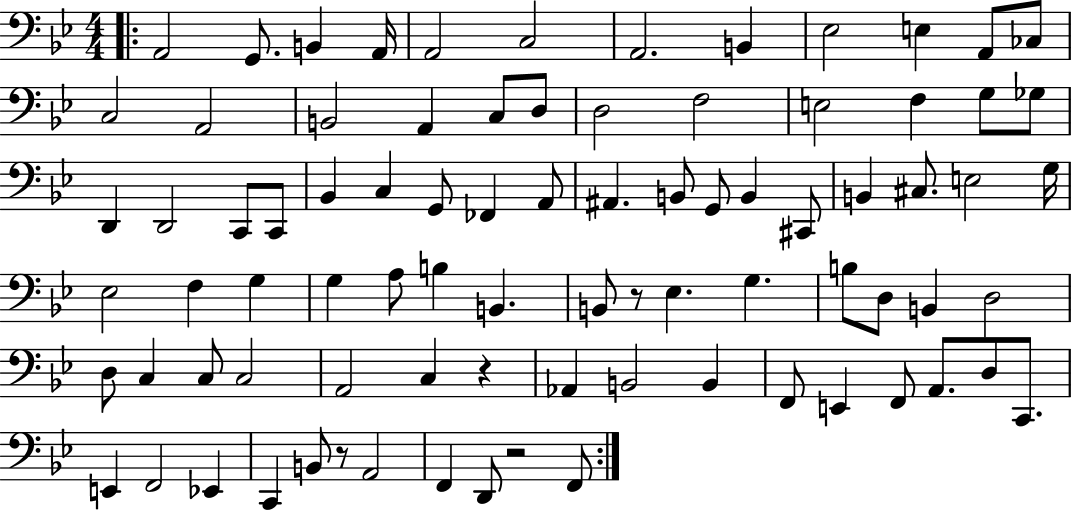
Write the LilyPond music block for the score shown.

{
  \clef bass
  \numericTimeSignature
  \time 4/4
  \key bes \major
  \repeat volta 2 { \bar ".|:" a,2 g,8. b,4 a,16 | a,2 c2 | a,2. b,4 | ees2 e4 a,8 ces8 | \break c2 a,2 | b,2 a,4 c8 d8 | d2 f2 | e2 f4 g8 ges8 | \break d,4 d,2 c,8 c,8 | bes,4 c4 g,8 fes,4 a,8 | ais,4. b,8 g,8 b,4 cis,8 | b,4 cis8. e2 g16 | \break ees2 f4 g4 | g4 a8 b4 b,4. | b,8 r8 ees4. g4. | b8 d8 b,4 d2 | \break d8 c4 c8 c2 | a,2 c4 r4 | aes,4 b,2 b,4 | f,8 e,4 f,8 a,8. d8 c,8. | \break e,4 f,2 ees,4 | c,4 b,8 r8 a,2 | f,4 d,8 r2 f,8 | }
}